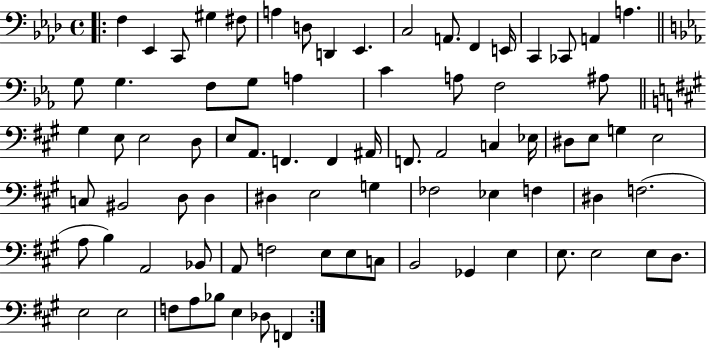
{
  \clef bass
  \time 4/4
  \defaultTimeSignature
  \key aes \major
  \repeat volta 2 { \bar ".|:" f4 ees,4 c,8 gis4 fis8 | a4 d8 d,4 ees,4. | c2 a,8. f,4 e,16 | c,4 ces,8 a,4 a4. | \break \bar "||" \break \key c \minor g8 g4. f8 g8 a4 | c'4 a8 f2 ais8 | \bar "||" \break \key a \major gis4 e8 e2 d8 | e8 a,8. f,4. f,4 ais,16 | f,8. a,2 c4 ees16 | dis8 e8 g4 e2 | \break c8 bis,2 d8 d4 | dis4 e2 g4 | fes2 ees4 f4 | dis4 f2.( | \break a8 b4) a,2 bes,8 | a,8 f2 e8 e8 c8 | b,2 ges,4 e4 | e8. e2 e8 d8. | \break e2 e2 | f8 a8 bes8 e4 des8 f,4 | }
}